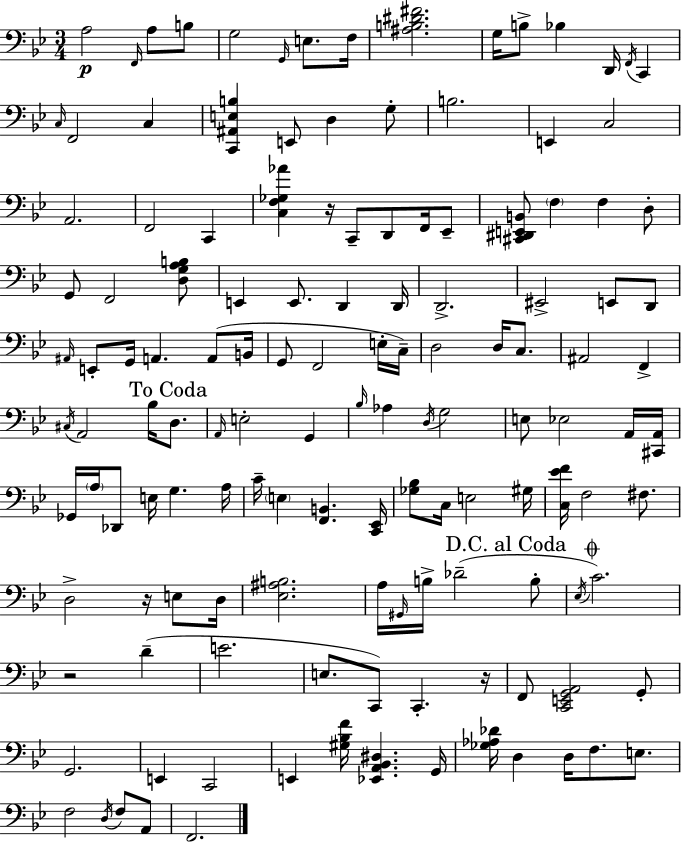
A3/h {F2/s} A3/e B3/e G3/h {G2/s} E3/e. F3/s [A#3,B3,D#4,F#4]/h. G3/s B3/e Bb3/q D2/s {F2/s} C2/q {C3/s} F2/h C3/q [C2,A#2,E3,B3]/q E2/e D3/q G3/e B3/h. E2/q C3/h A2/h. F2/h C2/q [C3,F3,Gb3,Ab4]/q R/s C2/e D2/e F2/s Eb2/e [C#2,D#2,E2,B2]/e F3/q F3/q D3/e G2/e F2/h [D3,G3,A3,B3]/e E2/q E2/e. D2/q D2/s D2/h. E#2/h E2/e D2/e {A#2/s} E2/e G2/s A2/q. A2/e B2/s G2/e F2/h E3/s C3/s D3/h D3/s C3/e. A#2/h F2/q {C#3/s} A2/h Bb3/s D3/e. {A2/s} E3/h G2/q {Bb3/s} Ab3/q {D3/s} G3/h E3/e Eb3/h A2/s [C#2,A2]/s Gb2/s A3/s Db2/e E3/s G3/q. A3/s C4/s E3/q [F2,B2]/q. [C2,Eb2]/s [Gb3,Bb3]/e C3/s E3/h G#3/s [C3,Eb4,F4]/s F3/h F#3/e. D3/h R/s E3/e D3/s [Eb3,A#3,B3]/h. A3/s {G#2/s} B3/s Db4/h B3/e {Eb3/s} C4/h. R/h D4/q E4/h. E3/e. C2/e C2/q. R/s F2/e [C2,E2,G2,A2]/h G2/e G2/h. E2/q C2/h E2/q [G#3,Bb3,F4]/s [Eb2,A2,Bb2,D#3]/q. G2/s [Gb3,Ab3,Db4]/s D3/q D3/s F3/e. E3/e. F3/h {D3/s} F3/e A2/e F2/h.